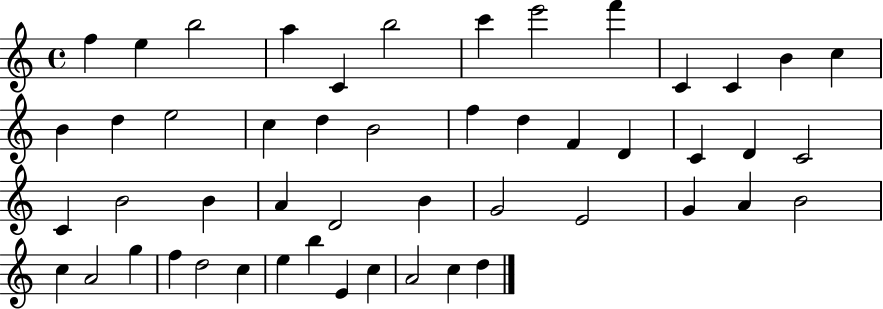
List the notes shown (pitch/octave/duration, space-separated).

F5/q E5/q B5/h A5/q C4/q B5/h C6/q E6/h F6/q C4/q C4/q B4/q C5/q B4/q D5/q E5/h C5/q D5/q B4/h F5/q D5/q F4/q D4/q C4/q D4/q C4/h C4/q B4/h B4/q A4/q D4/h B4/q G4/h E4/h G4/q A4/q B4/h C5/q A4/h G5/q F5/q D5/h C5/q E5/q B5/q E4/q C5/q A4/h C5/q D5/q